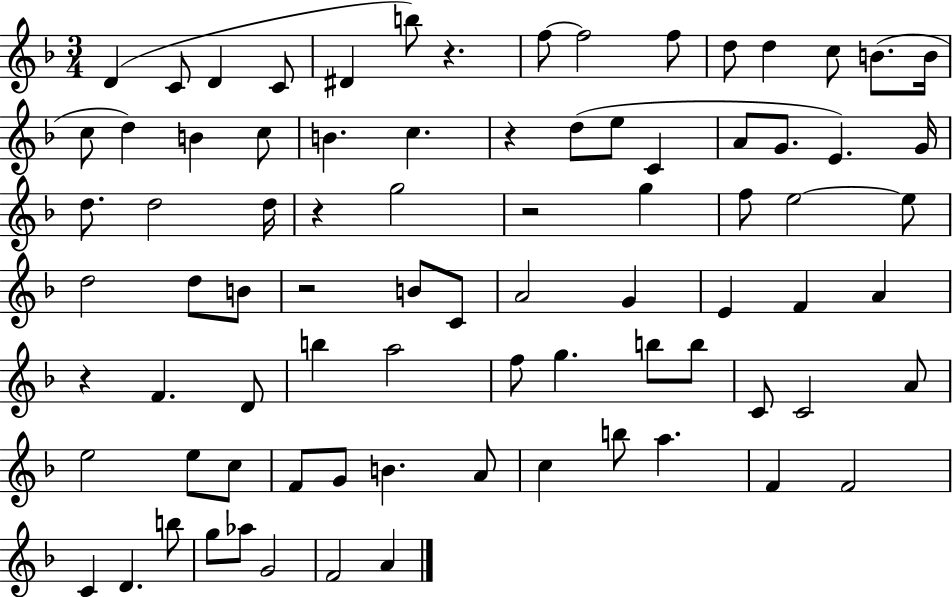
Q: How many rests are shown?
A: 6